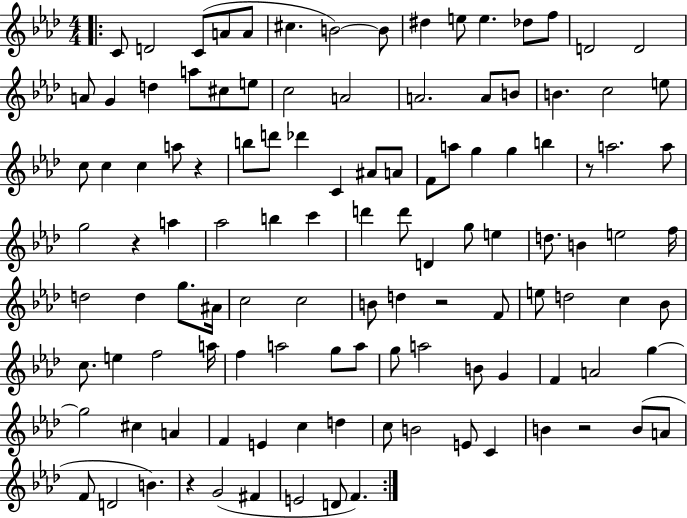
C4/e D4/h C4/e A4/e A4/e C#5/q. B4/h B4/e D#5/q E5/e E5/q. Db5/e F5/e D4/h D4/h A4/e G4/q D5/q A5/e C#5/e E5/e C5/h A4/h A4/h. A4/e B4/e B4/q. C5/h E5/e C5/e C5/q C5/q A5/e R/q B5/e D6/e Db6/q C4/q A#4/e A4/e F4/e A5/e G5/q G5/q B5/q R/e A5/h. A5/e G5/h R/q A5/q Ab5/h B5/q C6/q D6/q D6/e D4/q G5/e E5/q D5/e. B4/q E5/h F5/s D5/h D5/q G5/e. A#4/s C5/h C5/h B4/e D5/q R/h F4/e E5/e D5/h C5/q Bb4/e C5/e. E5/q F5/h A5/s F5/q A5/h G5/e A5/e G5/e A5/h B4/e G4/q F4/q A4/h G5/q G5/h C#5/q A4/q F4/q E4/q C5/q D5/q C5/e B4/h E4/e C4/q B4/q R/h B4/e A4/e F4/e D4/h B4/q. R/q G4/h F#4/q E4/h D4/e F4/q.